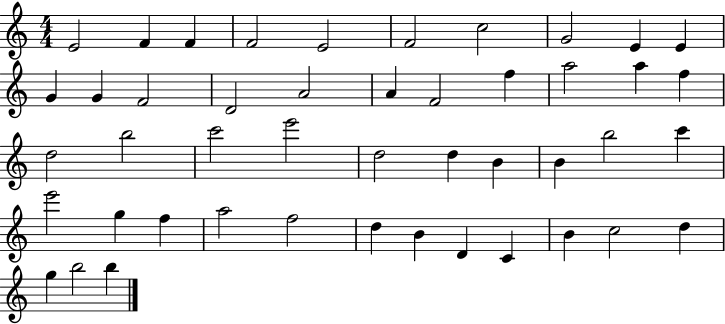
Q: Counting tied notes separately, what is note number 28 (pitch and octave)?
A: B4